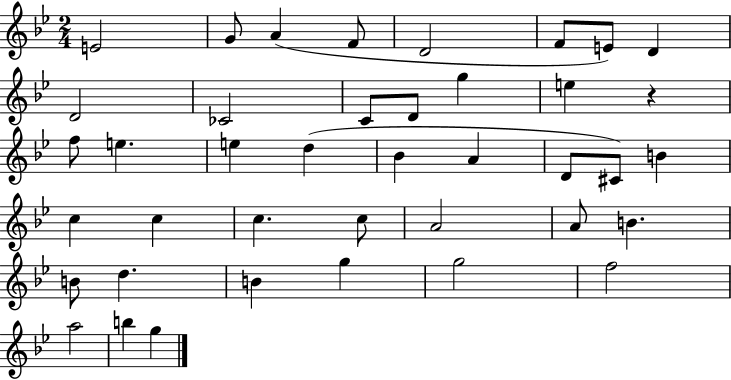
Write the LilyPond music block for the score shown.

{
  \clef treble
  \numericTimeSignature
  \time 2/4
  \key bes \major
  e'2 | g'8 a'4( f'8 | d'2 | f'8 e'8) d'4 | \break d'2 | ces'2 | c'8 d'8 g''4 | e''4 r4 | \break f''8 e''4. | e''4 d''4( | bes'4 a'4 | d'8 cis'8) b'4 | \break c''4 c''4 | c''4. c''8 | a'2 | a'8 b'4. | \break b'8 d''4. | b'4 g''4 | g''2 | f''2 | \break a''2 | b''4 g''4 | \bar "|."
}